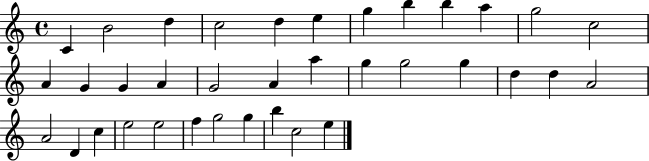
{
  \clef treble
  \time 4/4
  \defaultTimeSignature
  \key c \major
  c'4 b'2 d''4 | c''2 d''4 e''4 | g''4 b''4 b''4 a''4 | g''2 c''2 | \break a'4 g'4 g'4 a'4 | g'2 a'4 a''4 | g''4 g''2 g''4 | d''4 d''4 a'2 | \break a'2 d'4 c''4 | e''2 e''2 | f''4 g''2 g''4 | b''4 c''2 e''4 | \break \bar "|."
}